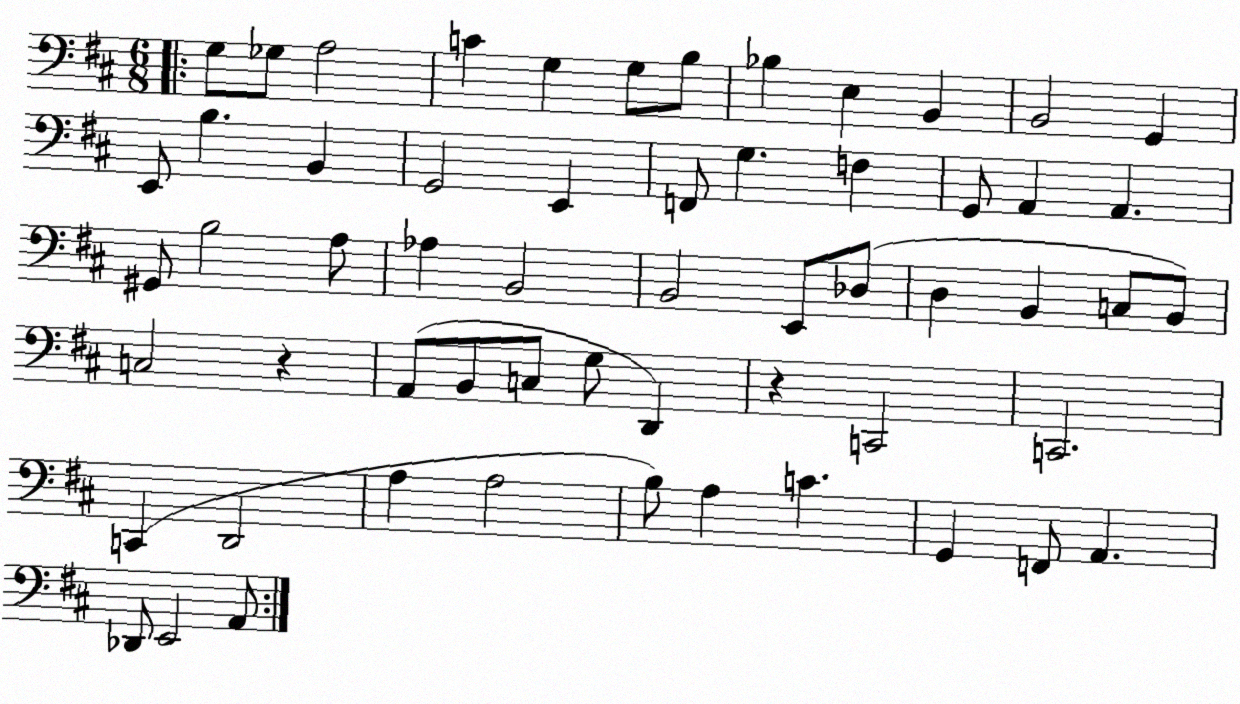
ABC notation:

X:1
T:
M:6/8
L:1/8
K:D clef=bass
|: G, _G, A,4 | =C2 G,2 G, B, | _B,2 E,2 =B,,2 | B,,4 G,,2 |
E,, B,3 B,,2 | G,,4 E,,2 | =F,, G,3 =F,2 | G,, A,,2 A,,3 |
^G,, B,4 A, | _A,2 B,,4 | B,,4 E,, (_D, | D,2 B,,2 =C, B,,) |
=C,4 z2 | (A,, B,, =C, G, D,,2) | z2 =C,,4 | =C,,6 |
(=C,,2 D,,4 | A,2 A,4 | B,) A,2 =C3 | G,,2 =F,, A,,3 |
_D,, E,,4 A,, :|